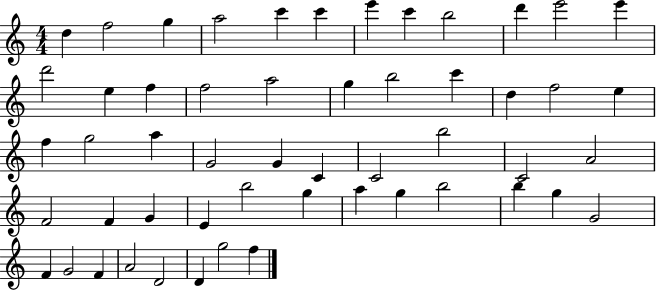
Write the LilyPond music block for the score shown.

{
  \clef treble
  \numericTimeSignature
  \time 4/4
  \key c \major
  d''4 f''2 g''4 | a''2 c'''4 c'''4 | e'''4 c'''4 b''2 | d'''4 e'''2 e'''4 | \break d'''2 e''4 f''4 | f''2 a''2 | g''4 b''2 c'''4 | d''4 f''2 e''4 | \break f''4 g''2 a''4 | g'2 g'4 c'4 | c'2 b''2 | c'2 a'2 | \break f'2 f'4 g'4 | e'4 b''2 g''4 | a''4 g''4 b''2 | b''4 g''4 g'2 | \break f'4 g'2 f'4 | a'2 d'2 | d'4 g''2 f''4 | \bar "|."
}